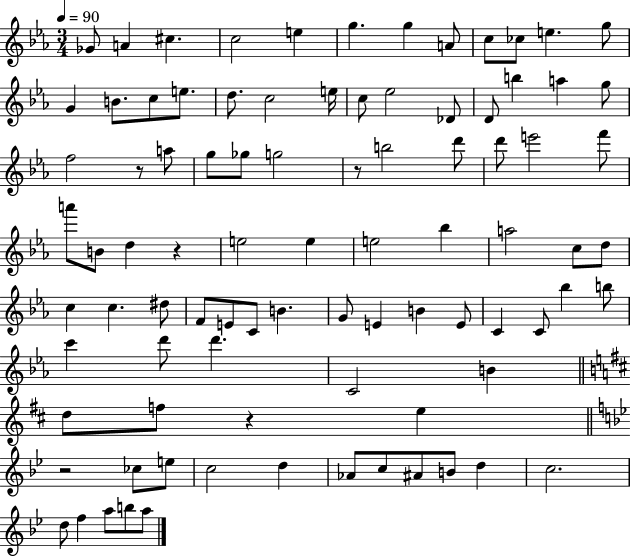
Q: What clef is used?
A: treble